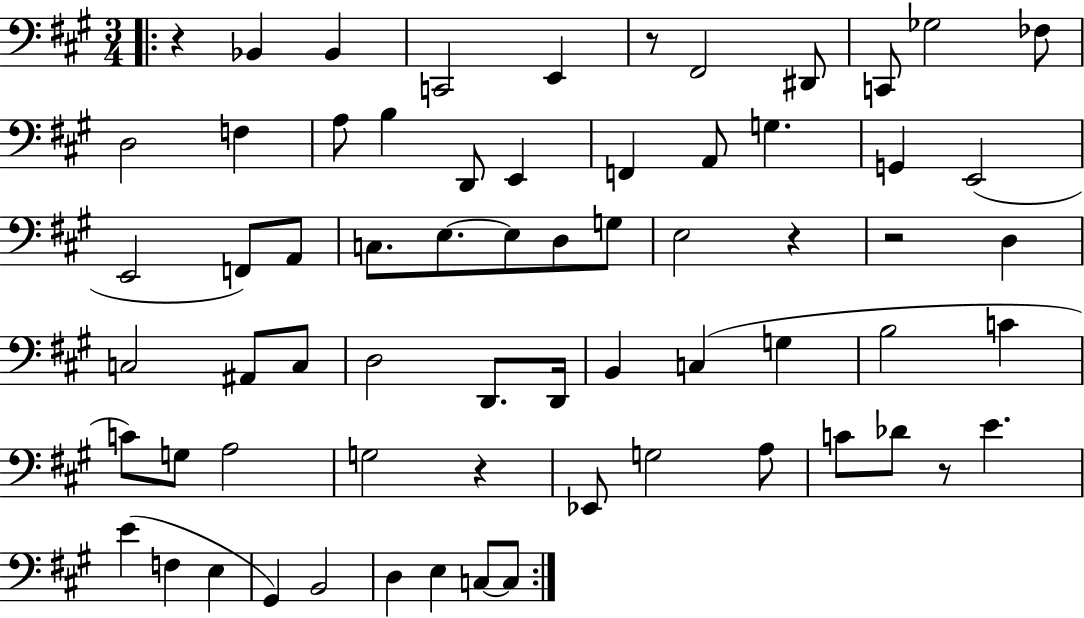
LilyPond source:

{
  \clef bass
  \numericTimeSignature
  \time 3/4
  \key a \major
  \repeat volta 2 { \bar ".|:" r4 bes,4 bes,4 | c,2 e,4 | r8 fis,2 dis,8 | c,8 ges2 fes8 | \break d2 f4 | a8 b4 d,8 e,4 | f,4 a,8 g4. | g,4 e,2( | \break e,2 f,8) a,8 | c8. e8.~ e8 d8 g8 | e2 r4 | r2 d4 | \break c2 ais,8 c8 | d2 d,8. d,16 | b,4 c4( g4 | b2 c'4 | \break c'8) g8 a2 | g2 r4 | ees,8 g2 a8 | c'8 des'8 r8 e'4. | \break e'4( f4 e4 | gis,4) b,2 | d4 e4 c8~ c8 | }
}